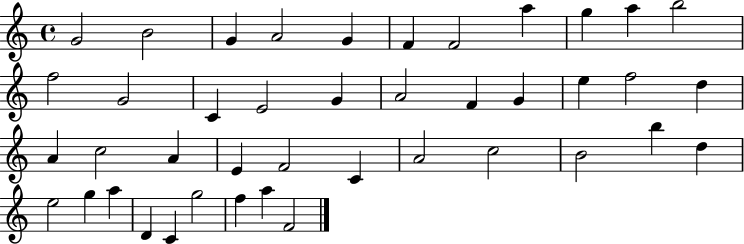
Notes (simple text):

G4/h B4/h G4/q A4/h G4/q F4/q F4/h A5/q G5/q A5/q B5/h F5/h G4/h C4/q E4/h G4/q A4/h F4/q G4/q E5/q F5/h D5/q A4/q C5/h A4/q E4/q F4/h C4/q A4/h C5/h B4/h B5/q D5/q E5/h G5/q A5/q D4/q C4/q G5/h F5/q A5/q F4/h